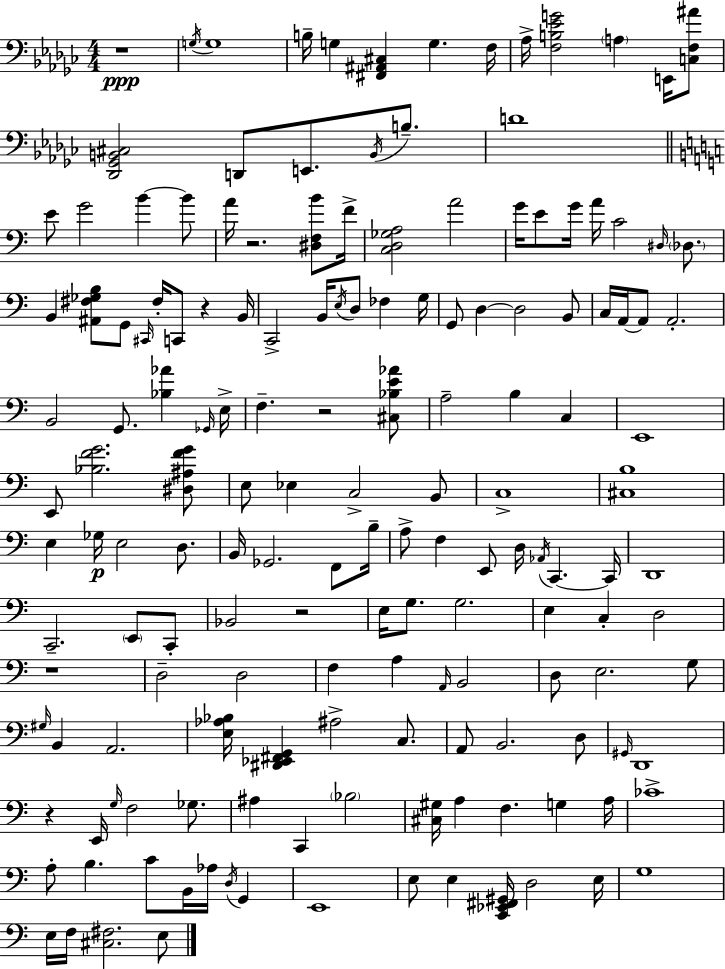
X:1
T:
M:4/4
L:1/8
K:Ebm clef=bass
!ppp!z8 | {/=G,/2} =G,8 | !tenuto!=B,/2 =G,2 [^F,,^A,,^C,]2 =G,3 =F,/2 | !accent!A,/2 [F,=B,E=G]4 =A,2 =E,,/2 [=C,F,^A] |
[D,,G,,=B,,^C,]4 =D,, =E,,3/2 {/=B,,/2} !tenuto!=B,3/2 | =D8 ||
K:C clef=bass
E G4 B2- B | A/2 z6 [^D,F,B] !accent!F/2 | [C,D,_G,A,]4 A4 | G/2 E G/2 A/2 C4 {^D,/2} _D,3/2 |
B,,2 [^A,,^F,_G,B,] =G,, {^C,,/2} .^F,/2 =C,, z2 B,,/2 | !accent!C,,4 B,,/2 {/E,/2} D, _F,2 G,/2 | G,, D,2- D,4 B,, | C,/2 A,,/2- A,, .A,,6 |
B,,4 G,,3/2 [_B,_A]2 {_G,,/2} !accent!E,/2 | !tenuto!F,3 z4 [^C,_B,E_A] | !tenuto!A,4 B,2 C,2 | E,,8 |
E,, [_B,FG]6 [^D,^A,FG] | E, _E,2 !accent!C,4 B,, | !accent!C,8 | [^C,B,]8 |
E,2 !p!_G,/2 E,4 D,3/2 | B,,/2 _G,,6 F,, !tenuto!B,/2 | !accent!A, F,2 E,, D,/2 {/_A,,/2} C,,3- C,,/2 | D,,8 |
!tenuto!C,,6 E,, .C,, | _B,,4 z4 | E,/2 G,3/2 G,6 | E,2 .C,2 D,4 |
z8 | !tenuto!D,4 D,4 | F,2 A,2 {A,,/2} B,,4 | D, E,6 G, |
{^G,/2} B,,2 A,,6 | [E,_A,_B,]/2 [^D,,_E,,^F,,G,,]2 !accent!^A,4 C,3/2 | A,, B,,6 D, | {^G,,/2} D,,8 |
z2 E,,/2 {G,/2} F,4 _G,3/2 | ^A,2 C,,2 _B,4 | [^C,^G,]/2 A,2 F,3 =G,2 A,/2 | !accent!_C8 |
.A, B,3 C B,,/2 _A,/2 {/D,/2} G,,2 | E,,8 | E, E,2 [C,,_E,,^F,,^G,,]/2 D,4 =E,/2 | G,8 |
E,/2 F,/2 [^C,^F,]6 E, |]